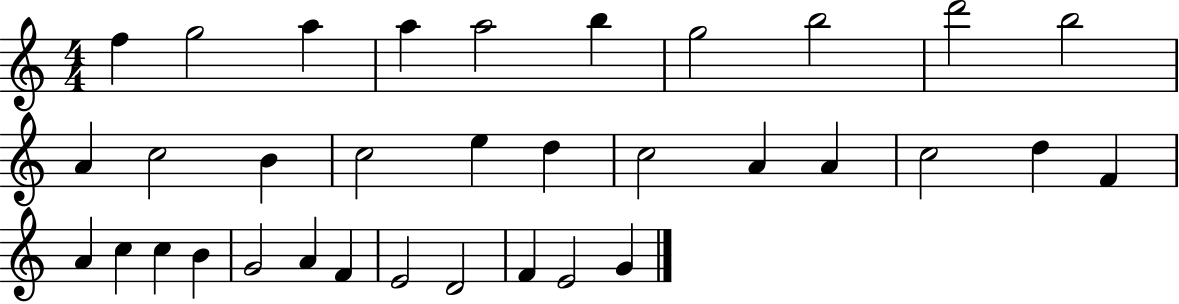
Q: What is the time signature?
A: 4/4